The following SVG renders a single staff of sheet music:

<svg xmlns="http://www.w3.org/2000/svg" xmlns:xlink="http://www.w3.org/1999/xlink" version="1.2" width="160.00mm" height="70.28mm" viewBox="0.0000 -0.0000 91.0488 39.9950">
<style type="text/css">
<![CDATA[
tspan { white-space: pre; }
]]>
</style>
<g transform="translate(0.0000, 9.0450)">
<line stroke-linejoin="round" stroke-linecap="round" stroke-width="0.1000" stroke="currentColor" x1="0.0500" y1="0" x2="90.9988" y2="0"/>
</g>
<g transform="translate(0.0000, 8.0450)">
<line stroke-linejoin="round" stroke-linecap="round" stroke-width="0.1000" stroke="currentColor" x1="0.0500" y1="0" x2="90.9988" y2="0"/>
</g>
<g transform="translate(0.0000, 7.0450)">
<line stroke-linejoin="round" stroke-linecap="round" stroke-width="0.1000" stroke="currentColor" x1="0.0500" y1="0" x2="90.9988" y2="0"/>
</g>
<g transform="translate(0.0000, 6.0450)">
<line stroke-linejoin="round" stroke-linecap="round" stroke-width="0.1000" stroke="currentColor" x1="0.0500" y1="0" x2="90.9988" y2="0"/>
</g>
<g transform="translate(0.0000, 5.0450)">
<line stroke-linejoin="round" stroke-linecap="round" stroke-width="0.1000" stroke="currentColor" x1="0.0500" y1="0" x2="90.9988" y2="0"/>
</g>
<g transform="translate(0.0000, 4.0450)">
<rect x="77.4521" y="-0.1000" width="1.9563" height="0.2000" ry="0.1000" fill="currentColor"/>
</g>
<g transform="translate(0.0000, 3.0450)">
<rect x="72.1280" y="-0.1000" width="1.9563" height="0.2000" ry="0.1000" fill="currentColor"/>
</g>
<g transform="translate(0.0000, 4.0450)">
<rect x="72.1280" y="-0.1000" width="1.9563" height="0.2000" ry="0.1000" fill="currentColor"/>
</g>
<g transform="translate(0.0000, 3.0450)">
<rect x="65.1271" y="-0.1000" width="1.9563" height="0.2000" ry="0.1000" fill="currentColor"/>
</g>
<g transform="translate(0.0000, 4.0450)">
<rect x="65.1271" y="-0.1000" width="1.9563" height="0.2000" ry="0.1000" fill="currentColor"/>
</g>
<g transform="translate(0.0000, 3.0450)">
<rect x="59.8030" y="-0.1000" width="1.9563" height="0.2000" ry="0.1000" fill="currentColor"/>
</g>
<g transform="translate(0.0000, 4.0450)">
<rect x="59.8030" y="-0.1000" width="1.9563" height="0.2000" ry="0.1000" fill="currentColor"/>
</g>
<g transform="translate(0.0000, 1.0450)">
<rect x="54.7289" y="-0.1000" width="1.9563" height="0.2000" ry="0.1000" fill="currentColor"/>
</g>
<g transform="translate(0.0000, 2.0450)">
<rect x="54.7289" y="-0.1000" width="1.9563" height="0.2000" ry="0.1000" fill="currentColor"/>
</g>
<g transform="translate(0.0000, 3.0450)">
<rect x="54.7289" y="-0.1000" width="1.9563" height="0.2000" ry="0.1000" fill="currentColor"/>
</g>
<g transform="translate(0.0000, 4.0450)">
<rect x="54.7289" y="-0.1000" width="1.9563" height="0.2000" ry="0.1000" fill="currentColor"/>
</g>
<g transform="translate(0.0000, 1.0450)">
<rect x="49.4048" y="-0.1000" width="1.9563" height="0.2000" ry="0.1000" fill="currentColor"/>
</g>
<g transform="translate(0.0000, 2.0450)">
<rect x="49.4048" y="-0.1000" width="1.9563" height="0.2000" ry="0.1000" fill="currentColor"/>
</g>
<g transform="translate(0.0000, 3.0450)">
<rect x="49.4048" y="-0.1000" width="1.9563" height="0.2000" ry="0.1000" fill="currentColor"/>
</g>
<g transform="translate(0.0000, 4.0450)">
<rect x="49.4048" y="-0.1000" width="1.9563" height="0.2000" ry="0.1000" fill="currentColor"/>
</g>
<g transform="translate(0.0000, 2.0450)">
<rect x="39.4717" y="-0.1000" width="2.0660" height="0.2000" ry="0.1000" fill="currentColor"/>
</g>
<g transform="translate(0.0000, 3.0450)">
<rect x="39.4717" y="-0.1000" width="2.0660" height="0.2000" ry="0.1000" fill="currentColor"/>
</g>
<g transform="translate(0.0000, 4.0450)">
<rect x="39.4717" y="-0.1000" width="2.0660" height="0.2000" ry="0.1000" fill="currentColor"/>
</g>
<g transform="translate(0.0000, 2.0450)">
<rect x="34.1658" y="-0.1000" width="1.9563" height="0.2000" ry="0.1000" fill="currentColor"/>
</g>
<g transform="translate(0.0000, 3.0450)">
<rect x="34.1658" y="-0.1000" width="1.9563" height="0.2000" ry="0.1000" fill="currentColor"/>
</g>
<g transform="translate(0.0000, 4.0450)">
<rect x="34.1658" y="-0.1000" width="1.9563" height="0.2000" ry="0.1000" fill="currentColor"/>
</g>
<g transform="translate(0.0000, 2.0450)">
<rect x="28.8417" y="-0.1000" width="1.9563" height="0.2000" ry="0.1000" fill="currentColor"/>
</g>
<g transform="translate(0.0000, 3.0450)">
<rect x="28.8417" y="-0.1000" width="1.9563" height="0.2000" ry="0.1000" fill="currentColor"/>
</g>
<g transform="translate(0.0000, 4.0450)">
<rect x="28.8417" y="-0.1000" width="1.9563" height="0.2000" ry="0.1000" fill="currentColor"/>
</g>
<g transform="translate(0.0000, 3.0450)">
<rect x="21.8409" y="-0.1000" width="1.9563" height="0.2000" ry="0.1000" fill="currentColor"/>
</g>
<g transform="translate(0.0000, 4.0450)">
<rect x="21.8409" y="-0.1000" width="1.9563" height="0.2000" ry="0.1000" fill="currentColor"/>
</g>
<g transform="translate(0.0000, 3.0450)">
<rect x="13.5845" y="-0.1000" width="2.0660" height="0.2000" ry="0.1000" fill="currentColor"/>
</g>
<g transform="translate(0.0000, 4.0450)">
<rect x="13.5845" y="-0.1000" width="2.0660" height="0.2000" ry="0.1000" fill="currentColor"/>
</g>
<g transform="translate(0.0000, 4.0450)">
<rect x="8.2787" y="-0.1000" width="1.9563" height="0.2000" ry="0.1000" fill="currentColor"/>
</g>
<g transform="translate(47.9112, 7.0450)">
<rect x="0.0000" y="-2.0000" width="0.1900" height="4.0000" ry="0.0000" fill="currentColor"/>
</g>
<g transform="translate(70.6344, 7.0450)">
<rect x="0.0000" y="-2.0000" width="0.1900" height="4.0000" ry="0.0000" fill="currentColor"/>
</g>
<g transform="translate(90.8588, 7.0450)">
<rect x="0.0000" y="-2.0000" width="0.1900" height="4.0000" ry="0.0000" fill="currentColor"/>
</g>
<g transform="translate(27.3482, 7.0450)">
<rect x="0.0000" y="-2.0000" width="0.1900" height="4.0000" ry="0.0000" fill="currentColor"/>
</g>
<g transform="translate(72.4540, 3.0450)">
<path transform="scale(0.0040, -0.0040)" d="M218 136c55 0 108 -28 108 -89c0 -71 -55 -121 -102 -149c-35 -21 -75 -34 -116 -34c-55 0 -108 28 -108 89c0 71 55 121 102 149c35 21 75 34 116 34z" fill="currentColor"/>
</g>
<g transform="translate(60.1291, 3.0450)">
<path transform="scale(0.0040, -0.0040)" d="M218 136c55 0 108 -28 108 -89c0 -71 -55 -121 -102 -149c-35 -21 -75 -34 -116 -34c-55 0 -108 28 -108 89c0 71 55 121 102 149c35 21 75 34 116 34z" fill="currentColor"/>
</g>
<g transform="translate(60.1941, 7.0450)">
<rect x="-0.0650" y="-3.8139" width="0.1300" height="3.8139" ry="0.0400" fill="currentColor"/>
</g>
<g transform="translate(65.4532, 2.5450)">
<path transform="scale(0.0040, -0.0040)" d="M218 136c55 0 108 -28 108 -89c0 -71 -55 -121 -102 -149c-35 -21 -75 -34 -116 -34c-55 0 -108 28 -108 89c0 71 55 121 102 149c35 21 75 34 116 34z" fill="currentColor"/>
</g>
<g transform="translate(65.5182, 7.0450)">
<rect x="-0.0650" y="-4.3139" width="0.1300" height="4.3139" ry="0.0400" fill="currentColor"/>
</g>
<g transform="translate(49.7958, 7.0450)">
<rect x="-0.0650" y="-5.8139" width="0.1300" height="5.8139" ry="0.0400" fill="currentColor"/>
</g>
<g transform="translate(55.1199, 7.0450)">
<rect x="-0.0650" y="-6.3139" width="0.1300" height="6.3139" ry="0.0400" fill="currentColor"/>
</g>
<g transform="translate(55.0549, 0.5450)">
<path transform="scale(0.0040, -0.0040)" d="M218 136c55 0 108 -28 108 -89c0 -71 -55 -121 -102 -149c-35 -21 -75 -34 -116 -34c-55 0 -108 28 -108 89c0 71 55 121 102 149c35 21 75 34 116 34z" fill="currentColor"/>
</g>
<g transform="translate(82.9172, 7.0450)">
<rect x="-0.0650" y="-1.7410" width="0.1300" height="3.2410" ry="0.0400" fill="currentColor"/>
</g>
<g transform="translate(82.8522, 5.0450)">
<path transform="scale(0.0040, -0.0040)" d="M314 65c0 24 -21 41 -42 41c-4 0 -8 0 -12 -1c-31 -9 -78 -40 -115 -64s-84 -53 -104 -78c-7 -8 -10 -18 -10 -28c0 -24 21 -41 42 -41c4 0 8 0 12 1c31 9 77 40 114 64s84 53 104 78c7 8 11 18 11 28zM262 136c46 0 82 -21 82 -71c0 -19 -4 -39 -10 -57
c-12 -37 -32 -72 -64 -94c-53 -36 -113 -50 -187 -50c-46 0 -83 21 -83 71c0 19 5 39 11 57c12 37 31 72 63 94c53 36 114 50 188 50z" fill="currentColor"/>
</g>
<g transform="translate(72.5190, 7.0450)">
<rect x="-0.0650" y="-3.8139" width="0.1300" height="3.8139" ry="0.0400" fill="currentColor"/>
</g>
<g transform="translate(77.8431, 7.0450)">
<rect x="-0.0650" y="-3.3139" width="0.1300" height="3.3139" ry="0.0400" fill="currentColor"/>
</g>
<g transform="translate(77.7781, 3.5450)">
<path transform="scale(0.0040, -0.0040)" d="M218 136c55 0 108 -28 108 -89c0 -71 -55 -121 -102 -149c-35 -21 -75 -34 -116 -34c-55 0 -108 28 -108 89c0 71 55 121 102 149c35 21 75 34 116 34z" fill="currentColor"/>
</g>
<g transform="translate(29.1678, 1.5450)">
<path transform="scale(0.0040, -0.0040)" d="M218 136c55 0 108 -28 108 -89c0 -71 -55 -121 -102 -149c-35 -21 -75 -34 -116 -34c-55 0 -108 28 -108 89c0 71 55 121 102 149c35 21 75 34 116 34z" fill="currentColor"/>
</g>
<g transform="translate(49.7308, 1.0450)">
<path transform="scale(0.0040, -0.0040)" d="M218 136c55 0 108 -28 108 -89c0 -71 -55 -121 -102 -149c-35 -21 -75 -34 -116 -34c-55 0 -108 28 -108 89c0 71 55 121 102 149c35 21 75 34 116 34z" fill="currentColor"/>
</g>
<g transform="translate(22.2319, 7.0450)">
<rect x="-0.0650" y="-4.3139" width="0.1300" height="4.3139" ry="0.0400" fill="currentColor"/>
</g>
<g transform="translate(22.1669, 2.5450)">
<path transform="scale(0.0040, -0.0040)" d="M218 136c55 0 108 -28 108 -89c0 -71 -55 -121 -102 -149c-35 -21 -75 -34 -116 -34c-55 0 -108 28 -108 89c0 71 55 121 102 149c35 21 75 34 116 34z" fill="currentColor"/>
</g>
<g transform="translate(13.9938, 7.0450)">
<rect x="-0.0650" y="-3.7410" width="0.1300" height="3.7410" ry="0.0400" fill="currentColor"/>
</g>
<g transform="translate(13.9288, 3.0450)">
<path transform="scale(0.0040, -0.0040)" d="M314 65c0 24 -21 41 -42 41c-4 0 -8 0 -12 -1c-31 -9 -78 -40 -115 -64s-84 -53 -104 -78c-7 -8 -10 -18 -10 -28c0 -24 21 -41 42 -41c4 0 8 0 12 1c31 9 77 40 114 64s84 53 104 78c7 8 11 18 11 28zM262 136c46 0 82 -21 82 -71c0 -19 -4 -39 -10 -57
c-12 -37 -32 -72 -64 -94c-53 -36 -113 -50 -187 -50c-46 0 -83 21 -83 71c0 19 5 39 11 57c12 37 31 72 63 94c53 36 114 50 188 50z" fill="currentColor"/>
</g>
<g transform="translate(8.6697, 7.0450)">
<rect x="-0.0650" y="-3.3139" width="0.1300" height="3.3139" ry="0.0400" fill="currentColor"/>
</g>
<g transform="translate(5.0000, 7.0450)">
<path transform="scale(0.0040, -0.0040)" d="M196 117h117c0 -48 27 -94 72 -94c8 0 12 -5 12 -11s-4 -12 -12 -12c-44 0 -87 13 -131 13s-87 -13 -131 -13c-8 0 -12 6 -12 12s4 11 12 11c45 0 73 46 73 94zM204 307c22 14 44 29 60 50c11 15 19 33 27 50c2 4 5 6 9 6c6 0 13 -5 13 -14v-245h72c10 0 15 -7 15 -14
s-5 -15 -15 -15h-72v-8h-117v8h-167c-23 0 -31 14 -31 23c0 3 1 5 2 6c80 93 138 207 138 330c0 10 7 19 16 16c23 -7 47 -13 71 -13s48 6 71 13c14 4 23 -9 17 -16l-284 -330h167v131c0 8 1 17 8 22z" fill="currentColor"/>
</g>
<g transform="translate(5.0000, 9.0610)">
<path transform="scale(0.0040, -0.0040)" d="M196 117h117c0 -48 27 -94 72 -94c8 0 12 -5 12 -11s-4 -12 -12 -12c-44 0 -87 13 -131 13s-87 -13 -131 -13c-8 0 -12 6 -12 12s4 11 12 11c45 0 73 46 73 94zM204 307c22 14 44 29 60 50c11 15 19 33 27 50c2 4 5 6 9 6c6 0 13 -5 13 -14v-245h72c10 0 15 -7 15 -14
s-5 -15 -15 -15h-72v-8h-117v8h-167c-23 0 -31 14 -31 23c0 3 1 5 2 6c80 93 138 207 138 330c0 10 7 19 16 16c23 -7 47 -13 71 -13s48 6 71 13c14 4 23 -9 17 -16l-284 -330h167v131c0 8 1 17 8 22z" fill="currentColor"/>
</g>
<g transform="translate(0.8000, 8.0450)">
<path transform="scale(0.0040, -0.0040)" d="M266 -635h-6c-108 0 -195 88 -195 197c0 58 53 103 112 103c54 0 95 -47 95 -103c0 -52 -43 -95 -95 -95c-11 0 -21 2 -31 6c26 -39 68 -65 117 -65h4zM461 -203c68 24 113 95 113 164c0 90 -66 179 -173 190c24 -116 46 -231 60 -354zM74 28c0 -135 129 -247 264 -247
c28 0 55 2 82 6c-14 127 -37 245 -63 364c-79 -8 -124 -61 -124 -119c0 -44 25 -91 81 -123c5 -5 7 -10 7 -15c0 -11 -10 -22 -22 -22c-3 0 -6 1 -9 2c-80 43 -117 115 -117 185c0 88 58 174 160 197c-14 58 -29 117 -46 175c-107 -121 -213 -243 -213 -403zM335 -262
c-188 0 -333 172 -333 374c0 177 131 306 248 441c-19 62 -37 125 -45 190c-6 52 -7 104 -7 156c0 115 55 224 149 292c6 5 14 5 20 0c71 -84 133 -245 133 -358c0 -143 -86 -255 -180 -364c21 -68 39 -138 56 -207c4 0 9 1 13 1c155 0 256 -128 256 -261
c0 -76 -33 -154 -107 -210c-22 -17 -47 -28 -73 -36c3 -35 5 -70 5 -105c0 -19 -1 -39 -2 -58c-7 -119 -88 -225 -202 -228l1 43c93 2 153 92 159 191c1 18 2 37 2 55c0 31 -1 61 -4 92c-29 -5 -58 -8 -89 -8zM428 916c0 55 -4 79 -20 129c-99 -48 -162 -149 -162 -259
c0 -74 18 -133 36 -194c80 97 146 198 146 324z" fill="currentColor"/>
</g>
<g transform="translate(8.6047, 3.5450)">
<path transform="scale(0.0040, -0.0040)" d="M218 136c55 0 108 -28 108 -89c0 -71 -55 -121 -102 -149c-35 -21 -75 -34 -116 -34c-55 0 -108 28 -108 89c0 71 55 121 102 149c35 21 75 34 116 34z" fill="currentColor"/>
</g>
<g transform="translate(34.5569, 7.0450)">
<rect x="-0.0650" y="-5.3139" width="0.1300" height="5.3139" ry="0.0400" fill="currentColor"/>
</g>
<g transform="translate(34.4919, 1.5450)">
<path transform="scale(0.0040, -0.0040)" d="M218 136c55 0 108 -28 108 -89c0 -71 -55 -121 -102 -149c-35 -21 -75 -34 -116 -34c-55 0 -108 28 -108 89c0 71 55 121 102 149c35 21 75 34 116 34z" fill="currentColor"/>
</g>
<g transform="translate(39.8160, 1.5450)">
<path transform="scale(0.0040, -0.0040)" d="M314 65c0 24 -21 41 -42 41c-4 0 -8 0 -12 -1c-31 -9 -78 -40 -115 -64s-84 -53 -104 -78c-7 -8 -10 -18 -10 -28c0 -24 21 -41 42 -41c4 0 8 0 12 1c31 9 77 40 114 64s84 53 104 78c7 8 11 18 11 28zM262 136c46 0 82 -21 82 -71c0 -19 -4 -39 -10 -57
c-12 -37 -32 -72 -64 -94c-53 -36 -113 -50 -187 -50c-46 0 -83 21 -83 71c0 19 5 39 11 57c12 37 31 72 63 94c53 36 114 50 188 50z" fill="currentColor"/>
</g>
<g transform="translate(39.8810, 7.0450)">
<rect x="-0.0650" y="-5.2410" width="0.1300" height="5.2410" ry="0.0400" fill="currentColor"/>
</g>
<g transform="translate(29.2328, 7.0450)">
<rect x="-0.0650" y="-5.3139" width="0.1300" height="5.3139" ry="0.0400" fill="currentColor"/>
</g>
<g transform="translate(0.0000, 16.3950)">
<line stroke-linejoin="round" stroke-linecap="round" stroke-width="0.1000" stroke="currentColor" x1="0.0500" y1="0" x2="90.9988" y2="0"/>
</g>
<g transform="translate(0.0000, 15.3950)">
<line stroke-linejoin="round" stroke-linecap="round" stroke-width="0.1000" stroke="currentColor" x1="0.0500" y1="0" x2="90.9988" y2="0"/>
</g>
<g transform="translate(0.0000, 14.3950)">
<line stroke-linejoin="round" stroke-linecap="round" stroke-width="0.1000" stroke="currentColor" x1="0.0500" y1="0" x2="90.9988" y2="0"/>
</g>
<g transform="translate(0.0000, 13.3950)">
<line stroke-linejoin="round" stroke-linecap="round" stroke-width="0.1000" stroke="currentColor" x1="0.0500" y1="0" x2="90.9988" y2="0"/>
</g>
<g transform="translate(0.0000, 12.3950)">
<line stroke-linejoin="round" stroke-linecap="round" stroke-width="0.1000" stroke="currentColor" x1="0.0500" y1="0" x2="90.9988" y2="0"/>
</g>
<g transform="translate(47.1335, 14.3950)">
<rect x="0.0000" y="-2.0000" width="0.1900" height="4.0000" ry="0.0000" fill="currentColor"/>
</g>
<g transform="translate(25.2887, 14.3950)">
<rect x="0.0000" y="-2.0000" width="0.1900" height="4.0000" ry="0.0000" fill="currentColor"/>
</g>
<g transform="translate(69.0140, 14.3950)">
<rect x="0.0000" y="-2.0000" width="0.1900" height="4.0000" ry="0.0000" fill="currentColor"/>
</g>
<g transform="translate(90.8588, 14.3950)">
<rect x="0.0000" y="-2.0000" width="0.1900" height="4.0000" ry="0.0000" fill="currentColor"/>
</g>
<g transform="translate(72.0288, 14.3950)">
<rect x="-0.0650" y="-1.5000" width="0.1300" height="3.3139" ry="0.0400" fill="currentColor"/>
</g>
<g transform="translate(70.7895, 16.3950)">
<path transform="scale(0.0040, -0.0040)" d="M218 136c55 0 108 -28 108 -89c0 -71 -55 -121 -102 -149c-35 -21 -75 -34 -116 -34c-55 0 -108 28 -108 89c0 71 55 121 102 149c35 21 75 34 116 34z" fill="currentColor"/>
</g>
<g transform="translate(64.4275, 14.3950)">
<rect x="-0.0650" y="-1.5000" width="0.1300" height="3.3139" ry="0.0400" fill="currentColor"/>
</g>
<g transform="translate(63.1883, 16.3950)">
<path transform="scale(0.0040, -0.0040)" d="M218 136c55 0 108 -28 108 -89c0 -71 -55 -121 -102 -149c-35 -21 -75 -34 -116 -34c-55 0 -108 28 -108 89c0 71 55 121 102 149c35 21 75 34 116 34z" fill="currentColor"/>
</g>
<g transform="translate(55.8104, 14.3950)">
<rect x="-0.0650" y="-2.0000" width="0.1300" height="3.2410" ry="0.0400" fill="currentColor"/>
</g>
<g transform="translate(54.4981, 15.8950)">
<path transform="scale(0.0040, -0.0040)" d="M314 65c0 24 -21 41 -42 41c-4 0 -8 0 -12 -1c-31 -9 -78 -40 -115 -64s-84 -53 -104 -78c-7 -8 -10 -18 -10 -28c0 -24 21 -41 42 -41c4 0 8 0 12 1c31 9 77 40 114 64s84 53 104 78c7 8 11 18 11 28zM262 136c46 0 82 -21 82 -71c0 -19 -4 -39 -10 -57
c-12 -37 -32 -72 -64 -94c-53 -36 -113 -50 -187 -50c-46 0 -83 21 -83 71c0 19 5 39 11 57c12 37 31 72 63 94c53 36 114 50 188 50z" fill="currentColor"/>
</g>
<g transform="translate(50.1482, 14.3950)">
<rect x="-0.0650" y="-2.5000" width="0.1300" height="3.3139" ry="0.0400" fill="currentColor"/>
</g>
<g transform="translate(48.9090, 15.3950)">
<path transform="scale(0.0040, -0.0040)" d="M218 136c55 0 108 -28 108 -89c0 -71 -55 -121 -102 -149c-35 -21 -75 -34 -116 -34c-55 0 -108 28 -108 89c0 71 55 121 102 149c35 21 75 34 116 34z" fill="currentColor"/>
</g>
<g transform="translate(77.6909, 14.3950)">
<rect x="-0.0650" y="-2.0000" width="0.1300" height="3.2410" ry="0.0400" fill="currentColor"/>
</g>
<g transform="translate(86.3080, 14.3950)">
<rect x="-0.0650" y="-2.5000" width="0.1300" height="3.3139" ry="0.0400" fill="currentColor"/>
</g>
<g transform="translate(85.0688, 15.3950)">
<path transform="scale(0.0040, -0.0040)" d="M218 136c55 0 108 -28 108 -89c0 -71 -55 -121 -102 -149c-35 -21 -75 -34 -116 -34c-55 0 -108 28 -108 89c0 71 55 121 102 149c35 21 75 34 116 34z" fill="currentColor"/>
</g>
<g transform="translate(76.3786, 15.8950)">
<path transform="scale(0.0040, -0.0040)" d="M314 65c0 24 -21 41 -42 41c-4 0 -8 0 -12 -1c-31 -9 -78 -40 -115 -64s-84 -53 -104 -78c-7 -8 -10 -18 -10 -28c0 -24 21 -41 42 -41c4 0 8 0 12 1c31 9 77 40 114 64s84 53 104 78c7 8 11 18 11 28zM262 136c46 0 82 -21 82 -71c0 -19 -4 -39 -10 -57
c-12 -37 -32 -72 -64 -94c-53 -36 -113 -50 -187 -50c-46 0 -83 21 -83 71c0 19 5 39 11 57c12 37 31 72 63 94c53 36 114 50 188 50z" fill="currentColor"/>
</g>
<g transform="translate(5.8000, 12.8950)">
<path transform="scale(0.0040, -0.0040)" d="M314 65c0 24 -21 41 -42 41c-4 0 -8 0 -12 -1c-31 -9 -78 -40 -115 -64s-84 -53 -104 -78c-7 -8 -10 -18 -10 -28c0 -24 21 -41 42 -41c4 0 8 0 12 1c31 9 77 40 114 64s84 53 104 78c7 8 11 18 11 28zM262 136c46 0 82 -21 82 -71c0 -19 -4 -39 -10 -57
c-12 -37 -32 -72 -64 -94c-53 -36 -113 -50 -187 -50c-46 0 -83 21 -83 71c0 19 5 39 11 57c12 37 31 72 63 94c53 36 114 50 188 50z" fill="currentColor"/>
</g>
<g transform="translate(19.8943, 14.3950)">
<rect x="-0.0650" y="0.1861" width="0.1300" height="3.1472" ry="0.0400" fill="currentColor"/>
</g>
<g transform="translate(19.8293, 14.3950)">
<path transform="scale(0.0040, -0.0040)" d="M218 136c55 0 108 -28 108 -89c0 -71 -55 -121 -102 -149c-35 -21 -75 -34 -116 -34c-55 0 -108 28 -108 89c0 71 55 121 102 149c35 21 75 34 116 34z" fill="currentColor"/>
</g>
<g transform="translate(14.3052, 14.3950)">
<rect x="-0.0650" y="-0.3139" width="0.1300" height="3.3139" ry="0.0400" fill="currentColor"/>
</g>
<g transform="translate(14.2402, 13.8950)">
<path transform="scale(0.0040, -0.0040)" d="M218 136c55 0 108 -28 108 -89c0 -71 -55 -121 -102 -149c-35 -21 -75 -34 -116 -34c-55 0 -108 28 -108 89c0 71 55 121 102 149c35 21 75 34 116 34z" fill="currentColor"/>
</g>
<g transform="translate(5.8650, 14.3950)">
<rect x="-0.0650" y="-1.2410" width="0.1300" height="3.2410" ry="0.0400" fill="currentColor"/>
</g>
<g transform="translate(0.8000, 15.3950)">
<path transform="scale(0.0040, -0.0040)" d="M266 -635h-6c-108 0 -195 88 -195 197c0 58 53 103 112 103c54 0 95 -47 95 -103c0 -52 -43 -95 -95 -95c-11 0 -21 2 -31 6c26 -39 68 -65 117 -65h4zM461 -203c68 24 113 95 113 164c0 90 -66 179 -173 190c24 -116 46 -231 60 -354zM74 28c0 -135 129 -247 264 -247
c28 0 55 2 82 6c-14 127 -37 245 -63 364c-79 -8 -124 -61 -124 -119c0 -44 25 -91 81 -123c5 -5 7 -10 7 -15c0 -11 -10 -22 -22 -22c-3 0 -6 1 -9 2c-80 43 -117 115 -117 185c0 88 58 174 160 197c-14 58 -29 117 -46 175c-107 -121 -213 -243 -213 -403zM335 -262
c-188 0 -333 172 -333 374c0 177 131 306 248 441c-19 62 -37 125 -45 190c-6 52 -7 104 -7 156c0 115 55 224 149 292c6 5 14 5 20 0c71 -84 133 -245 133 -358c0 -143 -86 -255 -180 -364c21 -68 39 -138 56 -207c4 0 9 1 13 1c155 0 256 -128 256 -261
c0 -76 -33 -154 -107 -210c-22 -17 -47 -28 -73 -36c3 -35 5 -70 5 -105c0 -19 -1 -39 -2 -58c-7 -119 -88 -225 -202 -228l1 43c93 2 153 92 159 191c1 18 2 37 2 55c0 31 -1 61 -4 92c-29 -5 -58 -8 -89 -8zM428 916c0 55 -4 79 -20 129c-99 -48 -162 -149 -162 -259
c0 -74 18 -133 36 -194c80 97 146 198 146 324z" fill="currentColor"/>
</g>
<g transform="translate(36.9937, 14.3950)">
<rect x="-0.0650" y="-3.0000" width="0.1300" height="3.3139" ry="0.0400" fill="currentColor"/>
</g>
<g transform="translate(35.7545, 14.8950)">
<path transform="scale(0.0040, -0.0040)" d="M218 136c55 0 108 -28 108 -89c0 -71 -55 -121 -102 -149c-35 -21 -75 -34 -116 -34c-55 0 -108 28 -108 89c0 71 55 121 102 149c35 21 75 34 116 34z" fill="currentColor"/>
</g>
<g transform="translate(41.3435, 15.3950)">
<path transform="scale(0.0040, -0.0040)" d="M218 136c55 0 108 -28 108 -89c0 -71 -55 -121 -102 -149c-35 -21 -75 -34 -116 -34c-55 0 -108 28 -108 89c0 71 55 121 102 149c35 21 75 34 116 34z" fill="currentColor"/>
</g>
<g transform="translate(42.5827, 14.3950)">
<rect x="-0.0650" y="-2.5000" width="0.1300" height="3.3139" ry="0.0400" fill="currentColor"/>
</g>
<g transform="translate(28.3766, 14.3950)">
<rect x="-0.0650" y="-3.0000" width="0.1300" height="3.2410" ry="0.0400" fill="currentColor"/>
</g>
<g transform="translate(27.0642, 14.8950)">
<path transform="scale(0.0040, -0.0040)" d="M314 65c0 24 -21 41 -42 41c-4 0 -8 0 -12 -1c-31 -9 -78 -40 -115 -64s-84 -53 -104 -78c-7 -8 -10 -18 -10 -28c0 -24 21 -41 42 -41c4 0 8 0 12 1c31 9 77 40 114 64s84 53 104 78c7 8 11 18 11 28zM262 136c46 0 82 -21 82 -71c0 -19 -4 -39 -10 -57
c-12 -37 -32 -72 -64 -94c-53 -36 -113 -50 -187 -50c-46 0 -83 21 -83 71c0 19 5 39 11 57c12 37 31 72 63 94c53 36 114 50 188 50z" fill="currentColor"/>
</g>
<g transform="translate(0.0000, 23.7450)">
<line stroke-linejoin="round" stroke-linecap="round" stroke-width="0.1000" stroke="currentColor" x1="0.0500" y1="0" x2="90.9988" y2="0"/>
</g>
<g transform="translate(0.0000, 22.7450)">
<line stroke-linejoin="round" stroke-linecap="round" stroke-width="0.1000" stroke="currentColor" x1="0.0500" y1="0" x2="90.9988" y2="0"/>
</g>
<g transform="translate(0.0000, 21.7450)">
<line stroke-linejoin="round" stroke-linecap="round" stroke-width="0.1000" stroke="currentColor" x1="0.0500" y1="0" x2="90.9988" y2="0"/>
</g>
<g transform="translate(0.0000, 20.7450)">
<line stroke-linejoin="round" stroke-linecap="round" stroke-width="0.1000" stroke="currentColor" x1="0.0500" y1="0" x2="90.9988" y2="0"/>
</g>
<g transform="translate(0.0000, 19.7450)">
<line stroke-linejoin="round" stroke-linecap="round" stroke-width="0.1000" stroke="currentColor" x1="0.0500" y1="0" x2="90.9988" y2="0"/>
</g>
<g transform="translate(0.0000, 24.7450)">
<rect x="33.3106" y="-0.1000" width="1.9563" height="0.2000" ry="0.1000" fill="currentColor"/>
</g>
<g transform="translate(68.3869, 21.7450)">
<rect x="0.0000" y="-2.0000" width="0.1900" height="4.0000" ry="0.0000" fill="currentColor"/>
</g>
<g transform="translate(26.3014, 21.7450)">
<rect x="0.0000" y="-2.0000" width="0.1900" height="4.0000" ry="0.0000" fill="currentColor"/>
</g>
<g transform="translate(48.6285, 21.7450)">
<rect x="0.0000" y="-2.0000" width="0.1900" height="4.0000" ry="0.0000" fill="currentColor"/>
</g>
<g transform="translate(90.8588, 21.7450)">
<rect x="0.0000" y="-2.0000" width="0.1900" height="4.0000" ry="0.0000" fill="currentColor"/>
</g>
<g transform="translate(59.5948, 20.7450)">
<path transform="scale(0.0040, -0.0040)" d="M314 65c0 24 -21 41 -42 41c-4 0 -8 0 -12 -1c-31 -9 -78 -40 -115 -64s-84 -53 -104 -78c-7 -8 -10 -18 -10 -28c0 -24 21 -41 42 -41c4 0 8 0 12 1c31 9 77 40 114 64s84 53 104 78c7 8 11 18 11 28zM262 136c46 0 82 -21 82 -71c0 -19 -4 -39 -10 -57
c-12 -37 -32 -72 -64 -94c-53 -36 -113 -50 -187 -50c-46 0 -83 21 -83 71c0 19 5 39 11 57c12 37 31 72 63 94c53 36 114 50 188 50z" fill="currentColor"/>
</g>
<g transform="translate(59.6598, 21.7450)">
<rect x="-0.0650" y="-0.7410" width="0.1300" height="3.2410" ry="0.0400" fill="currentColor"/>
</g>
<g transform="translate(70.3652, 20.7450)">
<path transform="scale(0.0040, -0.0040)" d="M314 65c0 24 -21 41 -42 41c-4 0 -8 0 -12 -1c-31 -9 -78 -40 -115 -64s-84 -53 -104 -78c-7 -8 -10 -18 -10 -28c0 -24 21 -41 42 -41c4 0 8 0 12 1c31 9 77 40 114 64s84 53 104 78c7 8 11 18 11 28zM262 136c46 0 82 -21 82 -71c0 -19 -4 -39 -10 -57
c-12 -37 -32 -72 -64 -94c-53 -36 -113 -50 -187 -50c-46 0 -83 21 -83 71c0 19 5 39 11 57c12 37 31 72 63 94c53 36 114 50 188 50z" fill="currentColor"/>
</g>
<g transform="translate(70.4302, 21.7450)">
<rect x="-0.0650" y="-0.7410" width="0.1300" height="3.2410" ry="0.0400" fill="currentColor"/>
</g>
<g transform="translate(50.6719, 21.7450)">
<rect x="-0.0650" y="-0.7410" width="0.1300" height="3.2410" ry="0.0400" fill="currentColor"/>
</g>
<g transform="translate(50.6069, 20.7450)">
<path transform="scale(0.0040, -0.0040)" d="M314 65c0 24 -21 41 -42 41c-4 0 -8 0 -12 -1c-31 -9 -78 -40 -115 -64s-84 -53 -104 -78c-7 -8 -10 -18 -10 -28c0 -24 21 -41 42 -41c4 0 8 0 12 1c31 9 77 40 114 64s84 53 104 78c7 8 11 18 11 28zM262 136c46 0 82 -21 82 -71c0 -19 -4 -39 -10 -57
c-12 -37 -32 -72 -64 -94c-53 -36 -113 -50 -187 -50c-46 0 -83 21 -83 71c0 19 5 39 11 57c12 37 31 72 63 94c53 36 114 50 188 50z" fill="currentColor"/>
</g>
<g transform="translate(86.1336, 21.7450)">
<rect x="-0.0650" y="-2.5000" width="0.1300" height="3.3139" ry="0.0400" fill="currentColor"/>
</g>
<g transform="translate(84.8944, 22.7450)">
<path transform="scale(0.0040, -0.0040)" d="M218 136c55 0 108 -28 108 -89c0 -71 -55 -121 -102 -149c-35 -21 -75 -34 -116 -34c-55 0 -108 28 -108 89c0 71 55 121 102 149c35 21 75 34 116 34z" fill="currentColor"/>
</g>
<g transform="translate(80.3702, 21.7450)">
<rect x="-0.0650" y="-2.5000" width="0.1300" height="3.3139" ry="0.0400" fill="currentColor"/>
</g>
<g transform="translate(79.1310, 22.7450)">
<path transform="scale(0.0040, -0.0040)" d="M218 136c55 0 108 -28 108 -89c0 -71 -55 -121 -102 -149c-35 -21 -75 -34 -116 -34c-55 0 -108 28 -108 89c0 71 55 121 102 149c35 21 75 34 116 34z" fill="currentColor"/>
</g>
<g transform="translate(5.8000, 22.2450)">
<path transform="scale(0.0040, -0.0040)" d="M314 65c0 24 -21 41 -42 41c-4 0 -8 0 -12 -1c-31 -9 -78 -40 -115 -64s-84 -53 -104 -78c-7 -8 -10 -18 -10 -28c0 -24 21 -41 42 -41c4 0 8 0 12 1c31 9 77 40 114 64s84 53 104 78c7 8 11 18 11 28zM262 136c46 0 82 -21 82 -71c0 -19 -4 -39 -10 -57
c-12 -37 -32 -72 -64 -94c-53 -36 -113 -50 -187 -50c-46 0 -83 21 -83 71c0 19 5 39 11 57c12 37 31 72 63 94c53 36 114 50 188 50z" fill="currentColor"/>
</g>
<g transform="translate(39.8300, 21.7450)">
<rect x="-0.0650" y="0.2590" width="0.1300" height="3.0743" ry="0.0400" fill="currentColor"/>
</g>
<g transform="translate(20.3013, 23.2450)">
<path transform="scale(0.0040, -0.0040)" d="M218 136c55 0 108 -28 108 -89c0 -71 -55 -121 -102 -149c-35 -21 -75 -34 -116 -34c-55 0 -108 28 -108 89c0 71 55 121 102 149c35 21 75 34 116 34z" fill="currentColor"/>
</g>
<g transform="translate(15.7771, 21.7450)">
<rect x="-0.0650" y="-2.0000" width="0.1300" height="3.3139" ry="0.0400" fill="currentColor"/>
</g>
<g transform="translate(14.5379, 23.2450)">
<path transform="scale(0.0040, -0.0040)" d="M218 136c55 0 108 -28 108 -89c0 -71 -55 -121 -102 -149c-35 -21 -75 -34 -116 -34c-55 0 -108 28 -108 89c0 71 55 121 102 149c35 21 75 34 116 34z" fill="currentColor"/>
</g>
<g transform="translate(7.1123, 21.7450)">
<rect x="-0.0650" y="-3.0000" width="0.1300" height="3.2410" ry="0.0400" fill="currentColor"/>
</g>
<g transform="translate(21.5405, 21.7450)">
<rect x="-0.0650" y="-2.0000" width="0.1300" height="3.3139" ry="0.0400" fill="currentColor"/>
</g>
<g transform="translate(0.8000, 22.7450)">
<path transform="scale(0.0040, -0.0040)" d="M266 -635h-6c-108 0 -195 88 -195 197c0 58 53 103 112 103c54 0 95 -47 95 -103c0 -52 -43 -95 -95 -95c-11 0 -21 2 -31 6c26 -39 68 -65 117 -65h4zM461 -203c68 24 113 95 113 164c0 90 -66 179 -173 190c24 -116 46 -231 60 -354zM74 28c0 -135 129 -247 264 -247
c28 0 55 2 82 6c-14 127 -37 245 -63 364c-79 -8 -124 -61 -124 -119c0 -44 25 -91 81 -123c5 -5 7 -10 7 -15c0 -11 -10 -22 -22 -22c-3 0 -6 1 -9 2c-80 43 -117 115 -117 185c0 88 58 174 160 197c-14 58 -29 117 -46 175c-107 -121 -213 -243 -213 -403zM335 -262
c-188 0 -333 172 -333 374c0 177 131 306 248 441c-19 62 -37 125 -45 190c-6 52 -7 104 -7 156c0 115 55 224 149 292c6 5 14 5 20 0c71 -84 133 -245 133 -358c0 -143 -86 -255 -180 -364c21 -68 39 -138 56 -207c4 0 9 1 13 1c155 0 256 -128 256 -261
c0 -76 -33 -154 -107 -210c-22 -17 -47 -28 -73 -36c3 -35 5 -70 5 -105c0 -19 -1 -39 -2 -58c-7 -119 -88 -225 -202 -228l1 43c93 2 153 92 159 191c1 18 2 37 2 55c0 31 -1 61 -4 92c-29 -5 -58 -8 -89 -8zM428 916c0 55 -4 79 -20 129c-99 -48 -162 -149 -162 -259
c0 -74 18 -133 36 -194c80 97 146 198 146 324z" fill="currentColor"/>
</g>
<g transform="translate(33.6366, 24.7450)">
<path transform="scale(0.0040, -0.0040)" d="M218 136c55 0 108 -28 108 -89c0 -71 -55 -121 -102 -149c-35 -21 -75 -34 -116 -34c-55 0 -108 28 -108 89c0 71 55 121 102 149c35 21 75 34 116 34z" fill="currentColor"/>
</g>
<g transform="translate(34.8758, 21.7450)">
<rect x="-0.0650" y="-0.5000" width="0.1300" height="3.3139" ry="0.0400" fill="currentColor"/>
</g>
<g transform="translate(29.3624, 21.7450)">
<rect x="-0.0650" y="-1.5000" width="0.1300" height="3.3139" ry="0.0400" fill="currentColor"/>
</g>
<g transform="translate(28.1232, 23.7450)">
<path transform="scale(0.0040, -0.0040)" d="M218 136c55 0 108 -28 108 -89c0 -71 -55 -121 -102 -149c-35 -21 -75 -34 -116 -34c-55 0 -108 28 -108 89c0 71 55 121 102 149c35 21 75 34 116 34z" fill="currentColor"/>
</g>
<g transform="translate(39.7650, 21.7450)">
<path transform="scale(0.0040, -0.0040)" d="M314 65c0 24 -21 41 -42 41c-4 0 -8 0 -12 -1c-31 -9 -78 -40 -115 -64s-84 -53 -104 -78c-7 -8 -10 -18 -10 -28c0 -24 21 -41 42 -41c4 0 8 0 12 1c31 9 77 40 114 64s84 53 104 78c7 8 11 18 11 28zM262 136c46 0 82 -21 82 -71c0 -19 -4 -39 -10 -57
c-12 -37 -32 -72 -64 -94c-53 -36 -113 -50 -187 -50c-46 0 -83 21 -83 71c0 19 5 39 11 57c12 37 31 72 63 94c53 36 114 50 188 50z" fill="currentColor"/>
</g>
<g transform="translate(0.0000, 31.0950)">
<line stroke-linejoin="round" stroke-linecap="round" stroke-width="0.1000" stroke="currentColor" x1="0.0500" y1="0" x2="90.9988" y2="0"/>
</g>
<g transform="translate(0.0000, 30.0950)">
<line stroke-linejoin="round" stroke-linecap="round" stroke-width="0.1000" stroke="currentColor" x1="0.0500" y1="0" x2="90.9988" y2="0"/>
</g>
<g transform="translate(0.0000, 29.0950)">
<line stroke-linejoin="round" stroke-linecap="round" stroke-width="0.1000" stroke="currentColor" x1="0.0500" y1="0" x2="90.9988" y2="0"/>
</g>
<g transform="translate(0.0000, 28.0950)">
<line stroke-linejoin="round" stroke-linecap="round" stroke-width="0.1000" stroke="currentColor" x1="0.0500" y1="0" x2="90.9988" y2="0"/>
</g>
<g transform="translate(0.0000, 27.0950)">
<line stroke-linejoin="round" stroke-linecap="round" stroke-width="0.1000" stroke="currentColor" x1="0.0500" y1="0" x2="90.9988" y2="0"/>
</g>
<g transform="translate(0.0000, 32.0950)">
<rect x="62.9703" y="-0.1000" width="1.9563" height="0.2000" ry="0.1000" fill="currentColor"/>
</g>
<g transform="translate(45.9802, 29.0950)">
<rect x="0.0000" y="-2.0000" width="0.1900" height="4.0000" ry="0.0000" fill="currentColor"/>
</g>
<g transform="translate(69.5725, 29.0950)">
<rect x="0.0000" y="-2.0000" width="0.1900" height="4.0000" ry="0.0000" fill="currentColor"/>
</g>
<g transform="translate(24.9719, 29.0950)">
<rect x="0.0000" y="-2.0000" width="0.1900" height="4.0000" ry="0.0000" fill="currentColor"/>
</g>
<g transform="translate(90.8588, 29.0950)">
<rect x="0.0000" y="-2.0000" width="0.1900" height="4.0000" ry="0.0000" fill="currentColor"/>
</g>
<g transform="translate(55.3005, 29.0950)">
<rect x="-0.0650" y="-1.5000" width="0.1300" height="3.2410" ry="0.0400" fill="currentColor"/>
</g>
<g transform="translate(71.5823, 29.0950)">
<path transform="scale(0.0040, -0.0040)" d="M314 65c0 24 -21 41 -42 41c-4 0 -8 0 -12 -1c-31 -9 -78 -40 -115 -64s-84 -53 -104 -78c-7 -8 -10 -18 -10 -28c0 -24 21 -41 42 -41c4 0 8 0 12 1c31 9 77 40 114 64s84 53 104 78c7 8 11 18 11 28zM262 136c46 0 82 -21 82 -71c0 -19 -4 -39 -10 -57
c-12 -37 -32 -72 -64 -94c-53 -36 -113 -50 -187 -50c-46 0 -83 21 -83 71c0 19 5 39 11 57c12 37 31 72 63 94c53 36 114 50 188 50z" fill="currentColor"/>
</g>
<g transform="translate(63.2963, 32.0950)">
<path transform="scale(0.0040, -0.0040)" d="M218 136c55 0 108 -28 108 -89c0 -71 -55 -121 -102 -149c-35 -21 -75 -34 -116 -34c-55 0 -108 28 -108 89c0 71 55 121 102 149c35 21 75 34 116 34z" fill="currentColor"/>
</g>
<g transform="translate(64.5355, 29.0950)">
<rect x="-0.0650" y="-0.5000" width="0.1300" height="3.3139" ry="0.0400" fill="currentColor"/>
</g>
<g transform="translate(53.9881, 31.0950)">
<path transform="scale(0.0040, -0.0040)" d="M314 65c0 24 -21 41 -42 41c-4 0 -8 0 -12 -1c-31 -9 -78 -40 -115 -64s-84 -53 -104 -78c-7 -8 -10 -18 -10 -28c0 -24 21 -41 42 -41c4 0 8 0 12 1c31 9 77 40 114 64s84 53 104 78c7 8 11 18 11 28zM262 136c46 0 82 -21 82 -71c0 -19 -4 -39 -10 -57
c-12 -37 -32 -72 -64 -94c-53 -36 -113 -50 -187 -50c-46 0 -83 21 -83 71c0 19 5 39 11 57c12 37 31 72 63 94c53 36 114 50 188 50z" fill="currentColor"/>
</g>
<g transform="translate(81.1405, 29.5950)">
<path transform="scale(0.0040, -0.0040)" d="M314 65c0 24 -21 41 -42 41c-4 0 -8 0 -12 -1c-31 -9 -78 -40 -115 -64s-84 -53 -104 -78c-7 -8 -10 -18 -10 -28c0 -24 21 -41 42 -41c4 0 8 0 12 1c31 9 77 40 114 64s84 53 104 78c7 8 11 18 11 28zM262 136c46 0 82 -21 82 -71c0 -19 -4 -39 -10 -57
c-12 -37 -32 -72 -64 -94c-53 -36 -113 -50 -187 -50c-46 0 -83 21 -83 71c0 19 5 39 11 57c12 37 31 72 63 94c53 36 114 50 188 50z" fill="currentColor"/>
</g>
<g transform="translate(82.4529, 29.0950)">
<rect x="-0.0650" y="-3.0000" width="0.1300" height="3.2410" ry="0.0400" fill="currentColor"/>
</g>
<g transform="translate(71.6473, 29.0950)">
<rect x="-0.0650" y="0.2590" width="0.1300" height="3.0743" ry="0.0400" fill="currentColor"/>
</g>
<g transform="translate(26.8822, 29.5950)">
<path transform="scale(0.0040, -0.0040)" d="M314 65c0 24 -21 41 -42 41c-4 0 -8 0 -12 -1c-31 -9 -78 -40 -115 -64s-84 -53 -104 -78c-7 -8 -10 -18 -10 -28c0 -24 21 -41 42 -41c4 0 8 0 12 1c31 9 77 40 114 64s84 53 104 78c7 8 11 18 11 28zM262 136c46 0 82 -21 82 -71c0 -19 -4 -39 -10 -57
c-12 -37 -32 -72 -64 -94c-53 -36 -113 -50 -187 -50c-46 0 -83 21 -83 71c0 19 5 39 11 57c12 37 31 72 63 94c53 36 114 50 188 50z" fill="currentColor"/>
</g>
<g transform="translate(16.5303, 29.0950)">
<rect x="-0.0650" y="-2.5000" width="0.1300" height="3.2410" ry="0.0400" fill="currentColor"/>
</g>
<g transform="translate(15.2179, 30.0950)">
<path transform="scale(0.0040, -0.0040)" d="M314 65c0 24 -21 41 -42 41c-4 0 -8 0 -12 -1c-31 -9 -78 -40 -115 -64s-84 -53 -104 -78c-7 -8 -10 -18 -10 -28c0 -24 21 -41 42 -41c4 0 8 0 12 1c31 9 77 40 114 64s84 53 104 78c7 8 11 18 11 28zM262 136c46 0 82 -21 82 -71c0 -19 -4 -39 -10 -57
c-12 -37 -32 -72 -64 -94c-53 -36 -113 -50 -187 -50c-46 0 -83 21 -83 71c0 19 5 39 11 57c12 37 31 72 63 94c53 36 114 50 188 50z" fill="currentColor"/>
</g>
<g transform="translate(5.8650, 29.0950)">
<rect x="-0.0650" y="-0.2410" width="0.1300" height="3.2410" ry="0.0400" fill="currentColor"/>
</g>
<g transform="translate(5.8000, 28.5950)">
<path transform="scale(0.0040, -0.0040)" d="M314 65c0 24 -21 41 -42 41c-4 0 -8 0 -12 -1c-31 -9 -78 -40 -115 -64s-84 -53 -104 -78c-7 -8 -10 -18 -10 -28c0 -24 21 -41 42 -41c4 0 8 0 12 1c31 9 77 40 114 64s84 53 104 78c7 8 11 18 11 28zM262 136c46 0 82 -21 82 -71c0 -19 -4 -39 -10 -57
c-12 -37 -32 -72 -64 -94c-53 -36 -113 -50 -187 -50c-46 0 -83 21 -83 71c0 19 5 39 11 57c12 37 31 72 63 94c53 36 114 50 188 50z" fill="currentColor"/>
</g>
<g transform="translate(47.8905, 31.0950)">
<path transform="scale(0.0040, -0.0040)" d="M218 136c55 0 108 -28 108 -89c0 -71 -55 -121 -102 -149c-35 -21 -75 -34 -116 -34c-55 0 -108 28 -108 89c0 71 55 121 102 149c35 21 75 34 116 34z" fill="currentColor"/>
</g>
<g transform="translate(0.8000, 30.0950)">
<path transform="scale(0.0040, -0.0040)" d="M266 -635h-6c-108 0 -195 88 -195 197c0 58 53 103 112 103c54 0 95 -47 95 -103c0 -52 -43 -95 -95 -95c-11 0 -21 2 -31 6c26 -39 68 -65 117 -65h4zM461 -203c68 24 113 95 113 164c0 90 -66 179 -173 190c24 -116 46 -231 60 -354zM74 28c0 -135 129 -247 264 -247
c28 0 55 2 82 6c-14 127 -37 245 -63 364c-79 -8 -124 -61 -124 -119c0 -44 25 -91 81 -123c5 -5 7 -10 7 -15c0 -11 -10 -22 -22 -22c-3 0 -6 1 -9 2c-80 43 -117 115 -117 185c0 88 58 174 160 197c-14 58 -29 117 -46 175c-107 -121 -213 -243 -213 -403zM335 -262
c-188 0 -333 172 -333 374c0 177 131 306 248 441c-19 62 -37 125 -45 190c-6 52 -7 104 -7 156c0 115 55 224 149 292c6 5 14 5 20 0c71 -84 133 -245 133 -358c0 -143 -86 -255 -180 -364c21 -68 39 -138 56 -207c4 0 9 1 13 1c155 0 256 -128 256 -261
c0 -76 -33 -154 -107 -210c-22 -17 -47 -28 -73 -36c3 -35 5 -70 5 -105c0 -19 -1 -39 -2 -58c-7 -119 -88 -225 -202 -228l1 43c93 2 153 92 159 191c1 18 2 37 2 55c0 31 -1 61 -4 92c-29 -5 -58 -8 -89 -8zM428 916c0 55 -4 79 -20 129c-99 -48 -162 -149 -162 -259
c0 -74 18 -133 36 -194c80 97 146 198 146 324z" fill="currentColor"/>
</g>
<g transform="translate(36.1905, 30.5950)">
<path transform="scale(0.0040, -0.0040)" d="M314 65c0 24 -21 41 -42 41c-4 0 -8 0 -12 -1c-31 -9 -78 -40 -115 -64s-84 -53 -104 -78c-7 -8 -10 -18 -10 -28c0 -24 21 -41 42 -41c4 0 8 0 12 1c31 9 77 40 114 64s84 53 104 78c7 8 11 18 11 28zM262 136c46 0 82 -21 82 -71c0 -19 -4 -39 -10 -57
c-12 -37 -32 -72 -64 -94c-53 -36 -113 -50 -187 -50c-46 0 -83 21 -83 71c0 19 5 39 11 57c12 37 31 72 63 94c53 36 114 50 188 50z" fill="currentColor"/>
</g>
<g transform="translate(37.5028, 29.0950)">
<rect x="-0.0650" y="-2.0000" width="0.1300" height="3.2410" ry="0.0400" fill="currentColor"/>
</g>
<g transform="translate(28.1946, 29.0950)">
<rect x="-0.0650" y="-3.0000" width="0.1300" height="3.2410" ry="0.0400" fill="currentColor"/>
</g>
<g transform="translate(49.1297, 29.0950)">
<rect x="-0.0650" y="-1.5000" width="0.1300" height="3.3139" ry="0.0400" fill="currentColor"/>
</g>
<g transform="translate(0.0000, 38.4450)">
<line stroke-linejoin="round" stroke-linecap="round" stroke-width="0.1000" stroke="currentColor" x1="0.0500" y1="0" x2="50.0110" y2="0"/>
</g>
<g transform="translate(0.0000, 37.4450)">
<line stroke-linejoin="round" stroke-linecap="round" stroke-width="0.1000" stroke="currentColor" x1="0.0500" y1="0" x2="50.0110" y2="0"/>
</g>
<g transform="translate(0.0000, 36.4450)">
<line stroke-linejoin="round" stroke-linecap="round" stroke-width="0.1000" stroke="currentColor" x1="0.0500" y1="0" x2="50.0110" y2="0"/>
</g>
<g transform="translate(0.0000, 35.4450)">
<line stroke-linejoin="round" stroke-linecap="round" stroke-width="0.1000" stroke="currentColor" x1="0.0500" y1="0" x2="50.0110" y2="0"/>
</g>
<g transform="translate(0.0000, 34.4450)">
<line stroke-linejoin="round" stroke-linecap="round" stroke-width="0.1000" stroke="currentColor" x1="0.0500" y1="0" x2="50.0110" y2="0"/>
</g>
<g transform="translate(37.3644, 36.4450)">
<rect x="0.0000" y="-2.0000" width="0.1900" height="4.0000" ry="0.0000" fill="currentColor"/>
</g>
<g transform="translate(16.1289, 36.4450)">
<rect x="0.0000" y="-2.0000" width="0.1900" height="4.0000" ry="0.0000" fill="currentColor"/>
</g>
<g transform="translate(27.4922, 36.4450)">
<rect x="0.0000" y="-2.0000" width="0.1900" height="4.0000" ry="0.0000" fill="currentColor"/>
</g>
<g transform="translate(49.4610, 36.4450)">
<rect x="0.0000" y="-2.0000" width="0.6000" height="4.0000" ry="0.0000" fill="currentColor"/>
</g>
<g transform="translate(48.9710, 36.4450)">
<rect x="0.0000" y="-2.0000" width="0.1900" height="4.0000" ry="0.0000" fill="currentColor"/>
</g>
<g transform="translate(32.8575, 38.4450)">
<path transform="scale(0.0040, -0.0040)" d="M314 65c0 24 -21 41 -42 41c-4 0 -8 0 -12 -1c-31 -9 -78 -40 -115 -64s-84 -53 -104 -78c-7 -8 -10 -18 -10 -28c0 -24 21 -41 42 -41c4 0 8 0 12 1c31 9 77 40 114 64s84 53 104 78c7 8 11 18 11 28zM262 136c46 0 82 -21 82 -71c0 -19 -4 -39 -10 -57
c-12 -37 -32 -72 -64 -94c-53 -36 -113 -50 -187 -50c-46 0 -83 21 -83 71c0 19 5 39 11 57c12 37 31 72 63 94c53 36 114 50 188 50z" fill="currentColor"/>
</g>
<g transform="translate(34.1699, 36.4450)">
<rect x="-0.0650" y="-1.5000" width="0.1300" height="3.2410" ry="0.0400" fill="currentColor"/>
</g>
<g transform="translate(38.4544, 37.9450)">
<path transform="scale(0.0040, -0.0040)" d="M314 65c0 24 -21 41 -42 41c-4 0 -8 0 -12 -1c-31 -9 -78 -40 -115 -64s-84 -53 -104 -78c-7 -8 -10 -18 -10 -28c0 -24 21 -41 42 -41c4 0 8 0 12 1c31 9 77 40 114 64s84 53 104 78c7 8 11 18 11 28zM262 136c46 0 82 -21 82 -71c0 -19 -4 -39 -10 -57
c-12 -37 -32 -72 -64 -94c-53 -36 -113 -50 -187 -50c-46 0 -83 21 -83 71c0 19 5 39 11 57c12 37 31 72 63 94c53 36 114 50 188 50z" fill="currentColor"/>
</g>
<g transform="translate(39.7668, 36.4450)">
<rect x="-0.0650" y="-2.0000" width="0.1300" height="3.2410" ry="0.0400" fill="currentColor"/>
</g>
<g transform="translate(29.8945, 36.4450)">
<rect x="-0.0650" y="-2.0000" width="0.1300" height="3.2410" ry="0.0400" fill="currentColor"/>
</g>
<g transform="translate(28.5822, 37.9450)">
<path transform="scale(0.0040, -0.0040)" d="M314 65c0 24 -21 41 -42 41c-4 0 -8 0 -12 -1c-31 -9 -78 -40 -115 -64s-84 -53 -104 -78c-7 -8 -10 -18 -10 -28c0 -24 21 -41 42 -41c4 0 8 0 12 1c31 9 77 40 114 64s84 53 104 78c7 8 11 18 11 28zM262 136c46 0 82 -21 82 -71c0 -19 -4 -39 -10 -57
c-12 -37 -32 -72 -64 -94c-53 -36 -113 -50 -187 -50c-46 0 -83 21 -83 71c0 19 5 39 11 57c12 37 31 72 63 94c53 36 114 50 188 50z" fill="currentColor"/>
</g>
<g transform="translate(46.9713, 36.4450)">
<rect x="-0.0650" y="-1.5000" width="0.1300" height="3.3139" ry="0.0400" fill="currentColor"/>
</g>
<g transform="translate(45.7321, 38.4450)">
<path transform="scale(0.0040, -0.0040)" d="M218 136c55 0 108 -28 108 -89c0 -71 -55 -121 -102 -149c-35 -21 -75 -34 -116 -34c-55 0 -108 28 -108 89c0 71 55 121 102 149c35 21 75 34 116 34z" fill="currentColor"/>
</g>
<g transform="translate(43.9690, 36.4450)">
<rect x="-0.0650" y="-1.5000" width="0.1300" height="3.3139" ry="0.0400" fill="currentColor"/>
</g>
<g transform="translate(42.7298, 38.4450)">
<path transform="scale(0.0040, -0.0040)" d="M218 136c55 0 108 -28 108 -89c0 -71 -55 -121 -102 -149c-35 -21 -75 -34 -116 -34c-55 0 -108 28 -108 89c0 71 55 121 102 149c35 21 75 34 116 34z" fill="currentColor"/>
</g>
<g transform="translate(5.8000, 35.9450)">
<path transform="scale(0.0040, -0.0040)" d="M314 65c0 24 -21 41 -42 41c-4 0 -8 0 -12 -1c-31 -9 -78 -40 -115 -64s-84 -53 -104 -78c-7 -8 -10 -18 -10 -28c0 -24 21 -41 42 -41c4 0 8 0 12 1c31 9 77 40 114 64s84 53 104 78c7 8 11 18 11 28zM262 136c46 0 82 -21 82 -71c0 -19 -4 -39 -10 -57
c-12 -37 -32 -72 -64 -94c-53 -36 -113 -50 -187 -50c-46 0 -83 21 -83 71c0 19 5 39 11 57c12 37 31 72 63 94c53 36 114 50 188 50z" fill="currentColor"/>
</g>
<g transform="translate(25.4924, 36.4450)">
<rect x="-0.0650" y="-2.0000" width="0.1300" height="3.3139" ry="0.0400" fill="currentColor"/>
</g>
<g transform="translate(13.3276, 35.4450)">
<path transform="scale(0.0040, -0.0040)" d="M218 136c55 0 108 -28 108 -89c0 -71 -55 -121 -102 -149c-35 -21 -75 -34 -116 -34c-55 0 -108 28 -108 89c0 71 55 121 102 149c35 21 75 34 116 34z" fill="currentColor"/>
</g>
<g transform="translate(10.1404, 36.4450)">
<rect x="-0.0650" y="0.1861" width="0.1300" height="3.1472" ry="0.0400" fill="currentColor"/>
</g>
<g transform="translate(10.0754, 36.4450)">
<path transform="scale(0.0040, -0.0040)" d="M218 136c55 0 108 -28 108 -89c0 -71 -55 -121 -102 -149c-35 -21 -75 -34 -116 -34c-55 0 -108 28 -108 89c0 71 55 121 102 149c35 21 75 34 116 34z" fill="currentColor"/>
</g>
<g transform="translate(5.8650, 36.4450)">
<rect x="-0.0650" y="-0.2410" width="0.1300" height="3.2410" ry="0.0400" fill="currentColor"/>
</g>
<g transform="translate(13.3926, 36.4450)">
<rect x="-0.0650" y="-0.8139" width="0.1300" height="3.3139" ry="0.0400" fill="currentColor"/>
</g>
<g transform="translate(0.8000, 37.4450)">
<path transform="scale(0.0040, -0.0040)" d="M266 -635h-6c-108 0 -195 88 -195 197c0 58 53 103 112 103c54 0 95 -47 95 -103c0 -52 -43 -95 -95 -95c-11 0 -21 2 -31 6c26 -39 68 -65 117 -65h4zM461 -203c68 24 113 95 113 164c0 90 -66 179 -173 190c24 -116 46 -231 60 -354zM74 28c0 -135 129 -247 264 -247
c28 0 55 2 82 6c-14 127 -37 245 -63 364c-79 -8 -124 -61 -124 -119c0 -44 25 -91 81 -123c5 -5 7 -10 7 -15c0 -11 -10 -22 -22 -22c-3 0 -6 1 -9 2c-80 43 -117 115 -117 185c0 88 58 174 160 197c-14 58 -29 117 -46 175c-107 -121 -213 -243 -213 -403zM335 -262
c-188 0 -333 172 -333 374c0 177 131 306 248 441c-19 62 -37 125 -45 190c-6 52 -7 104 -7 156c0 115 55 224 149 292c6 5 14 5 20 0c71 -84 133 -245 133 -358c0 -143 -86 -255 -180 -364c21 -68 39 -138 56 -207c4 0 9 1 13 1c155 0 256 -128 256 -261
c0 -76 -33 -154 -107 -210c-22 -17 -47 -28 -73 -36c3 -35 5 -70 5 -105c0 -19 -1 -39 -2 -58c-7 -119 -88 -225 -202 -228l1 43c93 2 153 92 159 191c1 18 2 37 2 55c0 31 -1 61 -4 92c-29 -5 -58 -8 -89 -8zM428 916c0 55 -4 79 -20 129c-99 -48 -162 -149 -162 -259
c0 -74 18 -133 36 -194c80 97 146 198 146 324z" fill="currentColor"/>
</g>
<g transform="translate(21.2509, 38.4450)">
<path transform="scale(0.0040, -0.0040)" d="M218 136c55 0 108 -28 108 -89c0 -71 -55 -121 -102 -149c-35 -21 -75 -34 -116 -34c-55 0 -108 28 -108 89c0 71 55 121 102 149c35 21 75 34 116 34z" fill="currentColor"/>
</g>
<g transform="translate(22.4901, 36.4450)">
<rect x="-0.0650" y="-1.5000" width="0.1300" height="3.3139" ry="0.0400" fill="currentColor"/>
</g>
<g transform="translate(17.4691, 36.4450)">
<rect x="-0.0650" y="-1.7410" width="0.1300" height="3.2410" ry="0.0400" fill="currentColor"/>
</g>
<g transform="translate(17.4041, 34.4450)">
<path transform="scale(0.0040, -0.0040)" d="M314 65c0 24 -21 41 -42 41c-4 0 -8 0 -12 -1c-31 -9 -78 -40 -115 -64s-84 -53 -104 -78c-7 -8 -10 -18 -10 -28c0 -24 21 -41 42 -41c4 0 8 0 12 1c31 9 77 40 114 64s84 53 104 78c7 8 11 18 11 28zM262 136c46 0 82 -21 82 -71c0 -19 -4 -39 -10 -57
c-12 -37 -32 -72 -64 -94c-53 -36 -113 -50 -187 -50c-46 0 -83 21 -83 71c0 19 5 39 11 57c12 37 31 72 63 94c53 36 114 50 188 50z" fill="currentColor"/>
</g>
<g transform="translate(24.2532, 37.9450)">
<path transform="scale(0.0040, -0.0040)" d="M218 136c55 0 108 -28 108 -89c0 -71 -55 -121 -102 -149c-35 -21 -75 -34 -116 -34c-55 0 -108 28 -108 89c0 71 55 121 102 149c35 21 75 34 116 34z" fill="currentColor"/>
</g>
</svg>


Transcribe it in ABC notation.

X:1
T:
M:4/4
L:1/8
K:C
b2 c'4 d'2 | f'2 f'2 f'4 | g'2 a'2 c'2 d'2 | c'2 b2 f4 |
e4 c2 B2 | A4 A2 G2 | G2 F4 E2 | E2 F4 G2 |
A4 F2 F2 | E2 C2 B4 | d4 d4 | d4 G2 G2 |
c4 G4 | A4 F4 | E2 E4 C2 | B4 A4 |
c4 B2 d2 | f4 E2 F2 | F4 E4 | F4 E2 E2 |]